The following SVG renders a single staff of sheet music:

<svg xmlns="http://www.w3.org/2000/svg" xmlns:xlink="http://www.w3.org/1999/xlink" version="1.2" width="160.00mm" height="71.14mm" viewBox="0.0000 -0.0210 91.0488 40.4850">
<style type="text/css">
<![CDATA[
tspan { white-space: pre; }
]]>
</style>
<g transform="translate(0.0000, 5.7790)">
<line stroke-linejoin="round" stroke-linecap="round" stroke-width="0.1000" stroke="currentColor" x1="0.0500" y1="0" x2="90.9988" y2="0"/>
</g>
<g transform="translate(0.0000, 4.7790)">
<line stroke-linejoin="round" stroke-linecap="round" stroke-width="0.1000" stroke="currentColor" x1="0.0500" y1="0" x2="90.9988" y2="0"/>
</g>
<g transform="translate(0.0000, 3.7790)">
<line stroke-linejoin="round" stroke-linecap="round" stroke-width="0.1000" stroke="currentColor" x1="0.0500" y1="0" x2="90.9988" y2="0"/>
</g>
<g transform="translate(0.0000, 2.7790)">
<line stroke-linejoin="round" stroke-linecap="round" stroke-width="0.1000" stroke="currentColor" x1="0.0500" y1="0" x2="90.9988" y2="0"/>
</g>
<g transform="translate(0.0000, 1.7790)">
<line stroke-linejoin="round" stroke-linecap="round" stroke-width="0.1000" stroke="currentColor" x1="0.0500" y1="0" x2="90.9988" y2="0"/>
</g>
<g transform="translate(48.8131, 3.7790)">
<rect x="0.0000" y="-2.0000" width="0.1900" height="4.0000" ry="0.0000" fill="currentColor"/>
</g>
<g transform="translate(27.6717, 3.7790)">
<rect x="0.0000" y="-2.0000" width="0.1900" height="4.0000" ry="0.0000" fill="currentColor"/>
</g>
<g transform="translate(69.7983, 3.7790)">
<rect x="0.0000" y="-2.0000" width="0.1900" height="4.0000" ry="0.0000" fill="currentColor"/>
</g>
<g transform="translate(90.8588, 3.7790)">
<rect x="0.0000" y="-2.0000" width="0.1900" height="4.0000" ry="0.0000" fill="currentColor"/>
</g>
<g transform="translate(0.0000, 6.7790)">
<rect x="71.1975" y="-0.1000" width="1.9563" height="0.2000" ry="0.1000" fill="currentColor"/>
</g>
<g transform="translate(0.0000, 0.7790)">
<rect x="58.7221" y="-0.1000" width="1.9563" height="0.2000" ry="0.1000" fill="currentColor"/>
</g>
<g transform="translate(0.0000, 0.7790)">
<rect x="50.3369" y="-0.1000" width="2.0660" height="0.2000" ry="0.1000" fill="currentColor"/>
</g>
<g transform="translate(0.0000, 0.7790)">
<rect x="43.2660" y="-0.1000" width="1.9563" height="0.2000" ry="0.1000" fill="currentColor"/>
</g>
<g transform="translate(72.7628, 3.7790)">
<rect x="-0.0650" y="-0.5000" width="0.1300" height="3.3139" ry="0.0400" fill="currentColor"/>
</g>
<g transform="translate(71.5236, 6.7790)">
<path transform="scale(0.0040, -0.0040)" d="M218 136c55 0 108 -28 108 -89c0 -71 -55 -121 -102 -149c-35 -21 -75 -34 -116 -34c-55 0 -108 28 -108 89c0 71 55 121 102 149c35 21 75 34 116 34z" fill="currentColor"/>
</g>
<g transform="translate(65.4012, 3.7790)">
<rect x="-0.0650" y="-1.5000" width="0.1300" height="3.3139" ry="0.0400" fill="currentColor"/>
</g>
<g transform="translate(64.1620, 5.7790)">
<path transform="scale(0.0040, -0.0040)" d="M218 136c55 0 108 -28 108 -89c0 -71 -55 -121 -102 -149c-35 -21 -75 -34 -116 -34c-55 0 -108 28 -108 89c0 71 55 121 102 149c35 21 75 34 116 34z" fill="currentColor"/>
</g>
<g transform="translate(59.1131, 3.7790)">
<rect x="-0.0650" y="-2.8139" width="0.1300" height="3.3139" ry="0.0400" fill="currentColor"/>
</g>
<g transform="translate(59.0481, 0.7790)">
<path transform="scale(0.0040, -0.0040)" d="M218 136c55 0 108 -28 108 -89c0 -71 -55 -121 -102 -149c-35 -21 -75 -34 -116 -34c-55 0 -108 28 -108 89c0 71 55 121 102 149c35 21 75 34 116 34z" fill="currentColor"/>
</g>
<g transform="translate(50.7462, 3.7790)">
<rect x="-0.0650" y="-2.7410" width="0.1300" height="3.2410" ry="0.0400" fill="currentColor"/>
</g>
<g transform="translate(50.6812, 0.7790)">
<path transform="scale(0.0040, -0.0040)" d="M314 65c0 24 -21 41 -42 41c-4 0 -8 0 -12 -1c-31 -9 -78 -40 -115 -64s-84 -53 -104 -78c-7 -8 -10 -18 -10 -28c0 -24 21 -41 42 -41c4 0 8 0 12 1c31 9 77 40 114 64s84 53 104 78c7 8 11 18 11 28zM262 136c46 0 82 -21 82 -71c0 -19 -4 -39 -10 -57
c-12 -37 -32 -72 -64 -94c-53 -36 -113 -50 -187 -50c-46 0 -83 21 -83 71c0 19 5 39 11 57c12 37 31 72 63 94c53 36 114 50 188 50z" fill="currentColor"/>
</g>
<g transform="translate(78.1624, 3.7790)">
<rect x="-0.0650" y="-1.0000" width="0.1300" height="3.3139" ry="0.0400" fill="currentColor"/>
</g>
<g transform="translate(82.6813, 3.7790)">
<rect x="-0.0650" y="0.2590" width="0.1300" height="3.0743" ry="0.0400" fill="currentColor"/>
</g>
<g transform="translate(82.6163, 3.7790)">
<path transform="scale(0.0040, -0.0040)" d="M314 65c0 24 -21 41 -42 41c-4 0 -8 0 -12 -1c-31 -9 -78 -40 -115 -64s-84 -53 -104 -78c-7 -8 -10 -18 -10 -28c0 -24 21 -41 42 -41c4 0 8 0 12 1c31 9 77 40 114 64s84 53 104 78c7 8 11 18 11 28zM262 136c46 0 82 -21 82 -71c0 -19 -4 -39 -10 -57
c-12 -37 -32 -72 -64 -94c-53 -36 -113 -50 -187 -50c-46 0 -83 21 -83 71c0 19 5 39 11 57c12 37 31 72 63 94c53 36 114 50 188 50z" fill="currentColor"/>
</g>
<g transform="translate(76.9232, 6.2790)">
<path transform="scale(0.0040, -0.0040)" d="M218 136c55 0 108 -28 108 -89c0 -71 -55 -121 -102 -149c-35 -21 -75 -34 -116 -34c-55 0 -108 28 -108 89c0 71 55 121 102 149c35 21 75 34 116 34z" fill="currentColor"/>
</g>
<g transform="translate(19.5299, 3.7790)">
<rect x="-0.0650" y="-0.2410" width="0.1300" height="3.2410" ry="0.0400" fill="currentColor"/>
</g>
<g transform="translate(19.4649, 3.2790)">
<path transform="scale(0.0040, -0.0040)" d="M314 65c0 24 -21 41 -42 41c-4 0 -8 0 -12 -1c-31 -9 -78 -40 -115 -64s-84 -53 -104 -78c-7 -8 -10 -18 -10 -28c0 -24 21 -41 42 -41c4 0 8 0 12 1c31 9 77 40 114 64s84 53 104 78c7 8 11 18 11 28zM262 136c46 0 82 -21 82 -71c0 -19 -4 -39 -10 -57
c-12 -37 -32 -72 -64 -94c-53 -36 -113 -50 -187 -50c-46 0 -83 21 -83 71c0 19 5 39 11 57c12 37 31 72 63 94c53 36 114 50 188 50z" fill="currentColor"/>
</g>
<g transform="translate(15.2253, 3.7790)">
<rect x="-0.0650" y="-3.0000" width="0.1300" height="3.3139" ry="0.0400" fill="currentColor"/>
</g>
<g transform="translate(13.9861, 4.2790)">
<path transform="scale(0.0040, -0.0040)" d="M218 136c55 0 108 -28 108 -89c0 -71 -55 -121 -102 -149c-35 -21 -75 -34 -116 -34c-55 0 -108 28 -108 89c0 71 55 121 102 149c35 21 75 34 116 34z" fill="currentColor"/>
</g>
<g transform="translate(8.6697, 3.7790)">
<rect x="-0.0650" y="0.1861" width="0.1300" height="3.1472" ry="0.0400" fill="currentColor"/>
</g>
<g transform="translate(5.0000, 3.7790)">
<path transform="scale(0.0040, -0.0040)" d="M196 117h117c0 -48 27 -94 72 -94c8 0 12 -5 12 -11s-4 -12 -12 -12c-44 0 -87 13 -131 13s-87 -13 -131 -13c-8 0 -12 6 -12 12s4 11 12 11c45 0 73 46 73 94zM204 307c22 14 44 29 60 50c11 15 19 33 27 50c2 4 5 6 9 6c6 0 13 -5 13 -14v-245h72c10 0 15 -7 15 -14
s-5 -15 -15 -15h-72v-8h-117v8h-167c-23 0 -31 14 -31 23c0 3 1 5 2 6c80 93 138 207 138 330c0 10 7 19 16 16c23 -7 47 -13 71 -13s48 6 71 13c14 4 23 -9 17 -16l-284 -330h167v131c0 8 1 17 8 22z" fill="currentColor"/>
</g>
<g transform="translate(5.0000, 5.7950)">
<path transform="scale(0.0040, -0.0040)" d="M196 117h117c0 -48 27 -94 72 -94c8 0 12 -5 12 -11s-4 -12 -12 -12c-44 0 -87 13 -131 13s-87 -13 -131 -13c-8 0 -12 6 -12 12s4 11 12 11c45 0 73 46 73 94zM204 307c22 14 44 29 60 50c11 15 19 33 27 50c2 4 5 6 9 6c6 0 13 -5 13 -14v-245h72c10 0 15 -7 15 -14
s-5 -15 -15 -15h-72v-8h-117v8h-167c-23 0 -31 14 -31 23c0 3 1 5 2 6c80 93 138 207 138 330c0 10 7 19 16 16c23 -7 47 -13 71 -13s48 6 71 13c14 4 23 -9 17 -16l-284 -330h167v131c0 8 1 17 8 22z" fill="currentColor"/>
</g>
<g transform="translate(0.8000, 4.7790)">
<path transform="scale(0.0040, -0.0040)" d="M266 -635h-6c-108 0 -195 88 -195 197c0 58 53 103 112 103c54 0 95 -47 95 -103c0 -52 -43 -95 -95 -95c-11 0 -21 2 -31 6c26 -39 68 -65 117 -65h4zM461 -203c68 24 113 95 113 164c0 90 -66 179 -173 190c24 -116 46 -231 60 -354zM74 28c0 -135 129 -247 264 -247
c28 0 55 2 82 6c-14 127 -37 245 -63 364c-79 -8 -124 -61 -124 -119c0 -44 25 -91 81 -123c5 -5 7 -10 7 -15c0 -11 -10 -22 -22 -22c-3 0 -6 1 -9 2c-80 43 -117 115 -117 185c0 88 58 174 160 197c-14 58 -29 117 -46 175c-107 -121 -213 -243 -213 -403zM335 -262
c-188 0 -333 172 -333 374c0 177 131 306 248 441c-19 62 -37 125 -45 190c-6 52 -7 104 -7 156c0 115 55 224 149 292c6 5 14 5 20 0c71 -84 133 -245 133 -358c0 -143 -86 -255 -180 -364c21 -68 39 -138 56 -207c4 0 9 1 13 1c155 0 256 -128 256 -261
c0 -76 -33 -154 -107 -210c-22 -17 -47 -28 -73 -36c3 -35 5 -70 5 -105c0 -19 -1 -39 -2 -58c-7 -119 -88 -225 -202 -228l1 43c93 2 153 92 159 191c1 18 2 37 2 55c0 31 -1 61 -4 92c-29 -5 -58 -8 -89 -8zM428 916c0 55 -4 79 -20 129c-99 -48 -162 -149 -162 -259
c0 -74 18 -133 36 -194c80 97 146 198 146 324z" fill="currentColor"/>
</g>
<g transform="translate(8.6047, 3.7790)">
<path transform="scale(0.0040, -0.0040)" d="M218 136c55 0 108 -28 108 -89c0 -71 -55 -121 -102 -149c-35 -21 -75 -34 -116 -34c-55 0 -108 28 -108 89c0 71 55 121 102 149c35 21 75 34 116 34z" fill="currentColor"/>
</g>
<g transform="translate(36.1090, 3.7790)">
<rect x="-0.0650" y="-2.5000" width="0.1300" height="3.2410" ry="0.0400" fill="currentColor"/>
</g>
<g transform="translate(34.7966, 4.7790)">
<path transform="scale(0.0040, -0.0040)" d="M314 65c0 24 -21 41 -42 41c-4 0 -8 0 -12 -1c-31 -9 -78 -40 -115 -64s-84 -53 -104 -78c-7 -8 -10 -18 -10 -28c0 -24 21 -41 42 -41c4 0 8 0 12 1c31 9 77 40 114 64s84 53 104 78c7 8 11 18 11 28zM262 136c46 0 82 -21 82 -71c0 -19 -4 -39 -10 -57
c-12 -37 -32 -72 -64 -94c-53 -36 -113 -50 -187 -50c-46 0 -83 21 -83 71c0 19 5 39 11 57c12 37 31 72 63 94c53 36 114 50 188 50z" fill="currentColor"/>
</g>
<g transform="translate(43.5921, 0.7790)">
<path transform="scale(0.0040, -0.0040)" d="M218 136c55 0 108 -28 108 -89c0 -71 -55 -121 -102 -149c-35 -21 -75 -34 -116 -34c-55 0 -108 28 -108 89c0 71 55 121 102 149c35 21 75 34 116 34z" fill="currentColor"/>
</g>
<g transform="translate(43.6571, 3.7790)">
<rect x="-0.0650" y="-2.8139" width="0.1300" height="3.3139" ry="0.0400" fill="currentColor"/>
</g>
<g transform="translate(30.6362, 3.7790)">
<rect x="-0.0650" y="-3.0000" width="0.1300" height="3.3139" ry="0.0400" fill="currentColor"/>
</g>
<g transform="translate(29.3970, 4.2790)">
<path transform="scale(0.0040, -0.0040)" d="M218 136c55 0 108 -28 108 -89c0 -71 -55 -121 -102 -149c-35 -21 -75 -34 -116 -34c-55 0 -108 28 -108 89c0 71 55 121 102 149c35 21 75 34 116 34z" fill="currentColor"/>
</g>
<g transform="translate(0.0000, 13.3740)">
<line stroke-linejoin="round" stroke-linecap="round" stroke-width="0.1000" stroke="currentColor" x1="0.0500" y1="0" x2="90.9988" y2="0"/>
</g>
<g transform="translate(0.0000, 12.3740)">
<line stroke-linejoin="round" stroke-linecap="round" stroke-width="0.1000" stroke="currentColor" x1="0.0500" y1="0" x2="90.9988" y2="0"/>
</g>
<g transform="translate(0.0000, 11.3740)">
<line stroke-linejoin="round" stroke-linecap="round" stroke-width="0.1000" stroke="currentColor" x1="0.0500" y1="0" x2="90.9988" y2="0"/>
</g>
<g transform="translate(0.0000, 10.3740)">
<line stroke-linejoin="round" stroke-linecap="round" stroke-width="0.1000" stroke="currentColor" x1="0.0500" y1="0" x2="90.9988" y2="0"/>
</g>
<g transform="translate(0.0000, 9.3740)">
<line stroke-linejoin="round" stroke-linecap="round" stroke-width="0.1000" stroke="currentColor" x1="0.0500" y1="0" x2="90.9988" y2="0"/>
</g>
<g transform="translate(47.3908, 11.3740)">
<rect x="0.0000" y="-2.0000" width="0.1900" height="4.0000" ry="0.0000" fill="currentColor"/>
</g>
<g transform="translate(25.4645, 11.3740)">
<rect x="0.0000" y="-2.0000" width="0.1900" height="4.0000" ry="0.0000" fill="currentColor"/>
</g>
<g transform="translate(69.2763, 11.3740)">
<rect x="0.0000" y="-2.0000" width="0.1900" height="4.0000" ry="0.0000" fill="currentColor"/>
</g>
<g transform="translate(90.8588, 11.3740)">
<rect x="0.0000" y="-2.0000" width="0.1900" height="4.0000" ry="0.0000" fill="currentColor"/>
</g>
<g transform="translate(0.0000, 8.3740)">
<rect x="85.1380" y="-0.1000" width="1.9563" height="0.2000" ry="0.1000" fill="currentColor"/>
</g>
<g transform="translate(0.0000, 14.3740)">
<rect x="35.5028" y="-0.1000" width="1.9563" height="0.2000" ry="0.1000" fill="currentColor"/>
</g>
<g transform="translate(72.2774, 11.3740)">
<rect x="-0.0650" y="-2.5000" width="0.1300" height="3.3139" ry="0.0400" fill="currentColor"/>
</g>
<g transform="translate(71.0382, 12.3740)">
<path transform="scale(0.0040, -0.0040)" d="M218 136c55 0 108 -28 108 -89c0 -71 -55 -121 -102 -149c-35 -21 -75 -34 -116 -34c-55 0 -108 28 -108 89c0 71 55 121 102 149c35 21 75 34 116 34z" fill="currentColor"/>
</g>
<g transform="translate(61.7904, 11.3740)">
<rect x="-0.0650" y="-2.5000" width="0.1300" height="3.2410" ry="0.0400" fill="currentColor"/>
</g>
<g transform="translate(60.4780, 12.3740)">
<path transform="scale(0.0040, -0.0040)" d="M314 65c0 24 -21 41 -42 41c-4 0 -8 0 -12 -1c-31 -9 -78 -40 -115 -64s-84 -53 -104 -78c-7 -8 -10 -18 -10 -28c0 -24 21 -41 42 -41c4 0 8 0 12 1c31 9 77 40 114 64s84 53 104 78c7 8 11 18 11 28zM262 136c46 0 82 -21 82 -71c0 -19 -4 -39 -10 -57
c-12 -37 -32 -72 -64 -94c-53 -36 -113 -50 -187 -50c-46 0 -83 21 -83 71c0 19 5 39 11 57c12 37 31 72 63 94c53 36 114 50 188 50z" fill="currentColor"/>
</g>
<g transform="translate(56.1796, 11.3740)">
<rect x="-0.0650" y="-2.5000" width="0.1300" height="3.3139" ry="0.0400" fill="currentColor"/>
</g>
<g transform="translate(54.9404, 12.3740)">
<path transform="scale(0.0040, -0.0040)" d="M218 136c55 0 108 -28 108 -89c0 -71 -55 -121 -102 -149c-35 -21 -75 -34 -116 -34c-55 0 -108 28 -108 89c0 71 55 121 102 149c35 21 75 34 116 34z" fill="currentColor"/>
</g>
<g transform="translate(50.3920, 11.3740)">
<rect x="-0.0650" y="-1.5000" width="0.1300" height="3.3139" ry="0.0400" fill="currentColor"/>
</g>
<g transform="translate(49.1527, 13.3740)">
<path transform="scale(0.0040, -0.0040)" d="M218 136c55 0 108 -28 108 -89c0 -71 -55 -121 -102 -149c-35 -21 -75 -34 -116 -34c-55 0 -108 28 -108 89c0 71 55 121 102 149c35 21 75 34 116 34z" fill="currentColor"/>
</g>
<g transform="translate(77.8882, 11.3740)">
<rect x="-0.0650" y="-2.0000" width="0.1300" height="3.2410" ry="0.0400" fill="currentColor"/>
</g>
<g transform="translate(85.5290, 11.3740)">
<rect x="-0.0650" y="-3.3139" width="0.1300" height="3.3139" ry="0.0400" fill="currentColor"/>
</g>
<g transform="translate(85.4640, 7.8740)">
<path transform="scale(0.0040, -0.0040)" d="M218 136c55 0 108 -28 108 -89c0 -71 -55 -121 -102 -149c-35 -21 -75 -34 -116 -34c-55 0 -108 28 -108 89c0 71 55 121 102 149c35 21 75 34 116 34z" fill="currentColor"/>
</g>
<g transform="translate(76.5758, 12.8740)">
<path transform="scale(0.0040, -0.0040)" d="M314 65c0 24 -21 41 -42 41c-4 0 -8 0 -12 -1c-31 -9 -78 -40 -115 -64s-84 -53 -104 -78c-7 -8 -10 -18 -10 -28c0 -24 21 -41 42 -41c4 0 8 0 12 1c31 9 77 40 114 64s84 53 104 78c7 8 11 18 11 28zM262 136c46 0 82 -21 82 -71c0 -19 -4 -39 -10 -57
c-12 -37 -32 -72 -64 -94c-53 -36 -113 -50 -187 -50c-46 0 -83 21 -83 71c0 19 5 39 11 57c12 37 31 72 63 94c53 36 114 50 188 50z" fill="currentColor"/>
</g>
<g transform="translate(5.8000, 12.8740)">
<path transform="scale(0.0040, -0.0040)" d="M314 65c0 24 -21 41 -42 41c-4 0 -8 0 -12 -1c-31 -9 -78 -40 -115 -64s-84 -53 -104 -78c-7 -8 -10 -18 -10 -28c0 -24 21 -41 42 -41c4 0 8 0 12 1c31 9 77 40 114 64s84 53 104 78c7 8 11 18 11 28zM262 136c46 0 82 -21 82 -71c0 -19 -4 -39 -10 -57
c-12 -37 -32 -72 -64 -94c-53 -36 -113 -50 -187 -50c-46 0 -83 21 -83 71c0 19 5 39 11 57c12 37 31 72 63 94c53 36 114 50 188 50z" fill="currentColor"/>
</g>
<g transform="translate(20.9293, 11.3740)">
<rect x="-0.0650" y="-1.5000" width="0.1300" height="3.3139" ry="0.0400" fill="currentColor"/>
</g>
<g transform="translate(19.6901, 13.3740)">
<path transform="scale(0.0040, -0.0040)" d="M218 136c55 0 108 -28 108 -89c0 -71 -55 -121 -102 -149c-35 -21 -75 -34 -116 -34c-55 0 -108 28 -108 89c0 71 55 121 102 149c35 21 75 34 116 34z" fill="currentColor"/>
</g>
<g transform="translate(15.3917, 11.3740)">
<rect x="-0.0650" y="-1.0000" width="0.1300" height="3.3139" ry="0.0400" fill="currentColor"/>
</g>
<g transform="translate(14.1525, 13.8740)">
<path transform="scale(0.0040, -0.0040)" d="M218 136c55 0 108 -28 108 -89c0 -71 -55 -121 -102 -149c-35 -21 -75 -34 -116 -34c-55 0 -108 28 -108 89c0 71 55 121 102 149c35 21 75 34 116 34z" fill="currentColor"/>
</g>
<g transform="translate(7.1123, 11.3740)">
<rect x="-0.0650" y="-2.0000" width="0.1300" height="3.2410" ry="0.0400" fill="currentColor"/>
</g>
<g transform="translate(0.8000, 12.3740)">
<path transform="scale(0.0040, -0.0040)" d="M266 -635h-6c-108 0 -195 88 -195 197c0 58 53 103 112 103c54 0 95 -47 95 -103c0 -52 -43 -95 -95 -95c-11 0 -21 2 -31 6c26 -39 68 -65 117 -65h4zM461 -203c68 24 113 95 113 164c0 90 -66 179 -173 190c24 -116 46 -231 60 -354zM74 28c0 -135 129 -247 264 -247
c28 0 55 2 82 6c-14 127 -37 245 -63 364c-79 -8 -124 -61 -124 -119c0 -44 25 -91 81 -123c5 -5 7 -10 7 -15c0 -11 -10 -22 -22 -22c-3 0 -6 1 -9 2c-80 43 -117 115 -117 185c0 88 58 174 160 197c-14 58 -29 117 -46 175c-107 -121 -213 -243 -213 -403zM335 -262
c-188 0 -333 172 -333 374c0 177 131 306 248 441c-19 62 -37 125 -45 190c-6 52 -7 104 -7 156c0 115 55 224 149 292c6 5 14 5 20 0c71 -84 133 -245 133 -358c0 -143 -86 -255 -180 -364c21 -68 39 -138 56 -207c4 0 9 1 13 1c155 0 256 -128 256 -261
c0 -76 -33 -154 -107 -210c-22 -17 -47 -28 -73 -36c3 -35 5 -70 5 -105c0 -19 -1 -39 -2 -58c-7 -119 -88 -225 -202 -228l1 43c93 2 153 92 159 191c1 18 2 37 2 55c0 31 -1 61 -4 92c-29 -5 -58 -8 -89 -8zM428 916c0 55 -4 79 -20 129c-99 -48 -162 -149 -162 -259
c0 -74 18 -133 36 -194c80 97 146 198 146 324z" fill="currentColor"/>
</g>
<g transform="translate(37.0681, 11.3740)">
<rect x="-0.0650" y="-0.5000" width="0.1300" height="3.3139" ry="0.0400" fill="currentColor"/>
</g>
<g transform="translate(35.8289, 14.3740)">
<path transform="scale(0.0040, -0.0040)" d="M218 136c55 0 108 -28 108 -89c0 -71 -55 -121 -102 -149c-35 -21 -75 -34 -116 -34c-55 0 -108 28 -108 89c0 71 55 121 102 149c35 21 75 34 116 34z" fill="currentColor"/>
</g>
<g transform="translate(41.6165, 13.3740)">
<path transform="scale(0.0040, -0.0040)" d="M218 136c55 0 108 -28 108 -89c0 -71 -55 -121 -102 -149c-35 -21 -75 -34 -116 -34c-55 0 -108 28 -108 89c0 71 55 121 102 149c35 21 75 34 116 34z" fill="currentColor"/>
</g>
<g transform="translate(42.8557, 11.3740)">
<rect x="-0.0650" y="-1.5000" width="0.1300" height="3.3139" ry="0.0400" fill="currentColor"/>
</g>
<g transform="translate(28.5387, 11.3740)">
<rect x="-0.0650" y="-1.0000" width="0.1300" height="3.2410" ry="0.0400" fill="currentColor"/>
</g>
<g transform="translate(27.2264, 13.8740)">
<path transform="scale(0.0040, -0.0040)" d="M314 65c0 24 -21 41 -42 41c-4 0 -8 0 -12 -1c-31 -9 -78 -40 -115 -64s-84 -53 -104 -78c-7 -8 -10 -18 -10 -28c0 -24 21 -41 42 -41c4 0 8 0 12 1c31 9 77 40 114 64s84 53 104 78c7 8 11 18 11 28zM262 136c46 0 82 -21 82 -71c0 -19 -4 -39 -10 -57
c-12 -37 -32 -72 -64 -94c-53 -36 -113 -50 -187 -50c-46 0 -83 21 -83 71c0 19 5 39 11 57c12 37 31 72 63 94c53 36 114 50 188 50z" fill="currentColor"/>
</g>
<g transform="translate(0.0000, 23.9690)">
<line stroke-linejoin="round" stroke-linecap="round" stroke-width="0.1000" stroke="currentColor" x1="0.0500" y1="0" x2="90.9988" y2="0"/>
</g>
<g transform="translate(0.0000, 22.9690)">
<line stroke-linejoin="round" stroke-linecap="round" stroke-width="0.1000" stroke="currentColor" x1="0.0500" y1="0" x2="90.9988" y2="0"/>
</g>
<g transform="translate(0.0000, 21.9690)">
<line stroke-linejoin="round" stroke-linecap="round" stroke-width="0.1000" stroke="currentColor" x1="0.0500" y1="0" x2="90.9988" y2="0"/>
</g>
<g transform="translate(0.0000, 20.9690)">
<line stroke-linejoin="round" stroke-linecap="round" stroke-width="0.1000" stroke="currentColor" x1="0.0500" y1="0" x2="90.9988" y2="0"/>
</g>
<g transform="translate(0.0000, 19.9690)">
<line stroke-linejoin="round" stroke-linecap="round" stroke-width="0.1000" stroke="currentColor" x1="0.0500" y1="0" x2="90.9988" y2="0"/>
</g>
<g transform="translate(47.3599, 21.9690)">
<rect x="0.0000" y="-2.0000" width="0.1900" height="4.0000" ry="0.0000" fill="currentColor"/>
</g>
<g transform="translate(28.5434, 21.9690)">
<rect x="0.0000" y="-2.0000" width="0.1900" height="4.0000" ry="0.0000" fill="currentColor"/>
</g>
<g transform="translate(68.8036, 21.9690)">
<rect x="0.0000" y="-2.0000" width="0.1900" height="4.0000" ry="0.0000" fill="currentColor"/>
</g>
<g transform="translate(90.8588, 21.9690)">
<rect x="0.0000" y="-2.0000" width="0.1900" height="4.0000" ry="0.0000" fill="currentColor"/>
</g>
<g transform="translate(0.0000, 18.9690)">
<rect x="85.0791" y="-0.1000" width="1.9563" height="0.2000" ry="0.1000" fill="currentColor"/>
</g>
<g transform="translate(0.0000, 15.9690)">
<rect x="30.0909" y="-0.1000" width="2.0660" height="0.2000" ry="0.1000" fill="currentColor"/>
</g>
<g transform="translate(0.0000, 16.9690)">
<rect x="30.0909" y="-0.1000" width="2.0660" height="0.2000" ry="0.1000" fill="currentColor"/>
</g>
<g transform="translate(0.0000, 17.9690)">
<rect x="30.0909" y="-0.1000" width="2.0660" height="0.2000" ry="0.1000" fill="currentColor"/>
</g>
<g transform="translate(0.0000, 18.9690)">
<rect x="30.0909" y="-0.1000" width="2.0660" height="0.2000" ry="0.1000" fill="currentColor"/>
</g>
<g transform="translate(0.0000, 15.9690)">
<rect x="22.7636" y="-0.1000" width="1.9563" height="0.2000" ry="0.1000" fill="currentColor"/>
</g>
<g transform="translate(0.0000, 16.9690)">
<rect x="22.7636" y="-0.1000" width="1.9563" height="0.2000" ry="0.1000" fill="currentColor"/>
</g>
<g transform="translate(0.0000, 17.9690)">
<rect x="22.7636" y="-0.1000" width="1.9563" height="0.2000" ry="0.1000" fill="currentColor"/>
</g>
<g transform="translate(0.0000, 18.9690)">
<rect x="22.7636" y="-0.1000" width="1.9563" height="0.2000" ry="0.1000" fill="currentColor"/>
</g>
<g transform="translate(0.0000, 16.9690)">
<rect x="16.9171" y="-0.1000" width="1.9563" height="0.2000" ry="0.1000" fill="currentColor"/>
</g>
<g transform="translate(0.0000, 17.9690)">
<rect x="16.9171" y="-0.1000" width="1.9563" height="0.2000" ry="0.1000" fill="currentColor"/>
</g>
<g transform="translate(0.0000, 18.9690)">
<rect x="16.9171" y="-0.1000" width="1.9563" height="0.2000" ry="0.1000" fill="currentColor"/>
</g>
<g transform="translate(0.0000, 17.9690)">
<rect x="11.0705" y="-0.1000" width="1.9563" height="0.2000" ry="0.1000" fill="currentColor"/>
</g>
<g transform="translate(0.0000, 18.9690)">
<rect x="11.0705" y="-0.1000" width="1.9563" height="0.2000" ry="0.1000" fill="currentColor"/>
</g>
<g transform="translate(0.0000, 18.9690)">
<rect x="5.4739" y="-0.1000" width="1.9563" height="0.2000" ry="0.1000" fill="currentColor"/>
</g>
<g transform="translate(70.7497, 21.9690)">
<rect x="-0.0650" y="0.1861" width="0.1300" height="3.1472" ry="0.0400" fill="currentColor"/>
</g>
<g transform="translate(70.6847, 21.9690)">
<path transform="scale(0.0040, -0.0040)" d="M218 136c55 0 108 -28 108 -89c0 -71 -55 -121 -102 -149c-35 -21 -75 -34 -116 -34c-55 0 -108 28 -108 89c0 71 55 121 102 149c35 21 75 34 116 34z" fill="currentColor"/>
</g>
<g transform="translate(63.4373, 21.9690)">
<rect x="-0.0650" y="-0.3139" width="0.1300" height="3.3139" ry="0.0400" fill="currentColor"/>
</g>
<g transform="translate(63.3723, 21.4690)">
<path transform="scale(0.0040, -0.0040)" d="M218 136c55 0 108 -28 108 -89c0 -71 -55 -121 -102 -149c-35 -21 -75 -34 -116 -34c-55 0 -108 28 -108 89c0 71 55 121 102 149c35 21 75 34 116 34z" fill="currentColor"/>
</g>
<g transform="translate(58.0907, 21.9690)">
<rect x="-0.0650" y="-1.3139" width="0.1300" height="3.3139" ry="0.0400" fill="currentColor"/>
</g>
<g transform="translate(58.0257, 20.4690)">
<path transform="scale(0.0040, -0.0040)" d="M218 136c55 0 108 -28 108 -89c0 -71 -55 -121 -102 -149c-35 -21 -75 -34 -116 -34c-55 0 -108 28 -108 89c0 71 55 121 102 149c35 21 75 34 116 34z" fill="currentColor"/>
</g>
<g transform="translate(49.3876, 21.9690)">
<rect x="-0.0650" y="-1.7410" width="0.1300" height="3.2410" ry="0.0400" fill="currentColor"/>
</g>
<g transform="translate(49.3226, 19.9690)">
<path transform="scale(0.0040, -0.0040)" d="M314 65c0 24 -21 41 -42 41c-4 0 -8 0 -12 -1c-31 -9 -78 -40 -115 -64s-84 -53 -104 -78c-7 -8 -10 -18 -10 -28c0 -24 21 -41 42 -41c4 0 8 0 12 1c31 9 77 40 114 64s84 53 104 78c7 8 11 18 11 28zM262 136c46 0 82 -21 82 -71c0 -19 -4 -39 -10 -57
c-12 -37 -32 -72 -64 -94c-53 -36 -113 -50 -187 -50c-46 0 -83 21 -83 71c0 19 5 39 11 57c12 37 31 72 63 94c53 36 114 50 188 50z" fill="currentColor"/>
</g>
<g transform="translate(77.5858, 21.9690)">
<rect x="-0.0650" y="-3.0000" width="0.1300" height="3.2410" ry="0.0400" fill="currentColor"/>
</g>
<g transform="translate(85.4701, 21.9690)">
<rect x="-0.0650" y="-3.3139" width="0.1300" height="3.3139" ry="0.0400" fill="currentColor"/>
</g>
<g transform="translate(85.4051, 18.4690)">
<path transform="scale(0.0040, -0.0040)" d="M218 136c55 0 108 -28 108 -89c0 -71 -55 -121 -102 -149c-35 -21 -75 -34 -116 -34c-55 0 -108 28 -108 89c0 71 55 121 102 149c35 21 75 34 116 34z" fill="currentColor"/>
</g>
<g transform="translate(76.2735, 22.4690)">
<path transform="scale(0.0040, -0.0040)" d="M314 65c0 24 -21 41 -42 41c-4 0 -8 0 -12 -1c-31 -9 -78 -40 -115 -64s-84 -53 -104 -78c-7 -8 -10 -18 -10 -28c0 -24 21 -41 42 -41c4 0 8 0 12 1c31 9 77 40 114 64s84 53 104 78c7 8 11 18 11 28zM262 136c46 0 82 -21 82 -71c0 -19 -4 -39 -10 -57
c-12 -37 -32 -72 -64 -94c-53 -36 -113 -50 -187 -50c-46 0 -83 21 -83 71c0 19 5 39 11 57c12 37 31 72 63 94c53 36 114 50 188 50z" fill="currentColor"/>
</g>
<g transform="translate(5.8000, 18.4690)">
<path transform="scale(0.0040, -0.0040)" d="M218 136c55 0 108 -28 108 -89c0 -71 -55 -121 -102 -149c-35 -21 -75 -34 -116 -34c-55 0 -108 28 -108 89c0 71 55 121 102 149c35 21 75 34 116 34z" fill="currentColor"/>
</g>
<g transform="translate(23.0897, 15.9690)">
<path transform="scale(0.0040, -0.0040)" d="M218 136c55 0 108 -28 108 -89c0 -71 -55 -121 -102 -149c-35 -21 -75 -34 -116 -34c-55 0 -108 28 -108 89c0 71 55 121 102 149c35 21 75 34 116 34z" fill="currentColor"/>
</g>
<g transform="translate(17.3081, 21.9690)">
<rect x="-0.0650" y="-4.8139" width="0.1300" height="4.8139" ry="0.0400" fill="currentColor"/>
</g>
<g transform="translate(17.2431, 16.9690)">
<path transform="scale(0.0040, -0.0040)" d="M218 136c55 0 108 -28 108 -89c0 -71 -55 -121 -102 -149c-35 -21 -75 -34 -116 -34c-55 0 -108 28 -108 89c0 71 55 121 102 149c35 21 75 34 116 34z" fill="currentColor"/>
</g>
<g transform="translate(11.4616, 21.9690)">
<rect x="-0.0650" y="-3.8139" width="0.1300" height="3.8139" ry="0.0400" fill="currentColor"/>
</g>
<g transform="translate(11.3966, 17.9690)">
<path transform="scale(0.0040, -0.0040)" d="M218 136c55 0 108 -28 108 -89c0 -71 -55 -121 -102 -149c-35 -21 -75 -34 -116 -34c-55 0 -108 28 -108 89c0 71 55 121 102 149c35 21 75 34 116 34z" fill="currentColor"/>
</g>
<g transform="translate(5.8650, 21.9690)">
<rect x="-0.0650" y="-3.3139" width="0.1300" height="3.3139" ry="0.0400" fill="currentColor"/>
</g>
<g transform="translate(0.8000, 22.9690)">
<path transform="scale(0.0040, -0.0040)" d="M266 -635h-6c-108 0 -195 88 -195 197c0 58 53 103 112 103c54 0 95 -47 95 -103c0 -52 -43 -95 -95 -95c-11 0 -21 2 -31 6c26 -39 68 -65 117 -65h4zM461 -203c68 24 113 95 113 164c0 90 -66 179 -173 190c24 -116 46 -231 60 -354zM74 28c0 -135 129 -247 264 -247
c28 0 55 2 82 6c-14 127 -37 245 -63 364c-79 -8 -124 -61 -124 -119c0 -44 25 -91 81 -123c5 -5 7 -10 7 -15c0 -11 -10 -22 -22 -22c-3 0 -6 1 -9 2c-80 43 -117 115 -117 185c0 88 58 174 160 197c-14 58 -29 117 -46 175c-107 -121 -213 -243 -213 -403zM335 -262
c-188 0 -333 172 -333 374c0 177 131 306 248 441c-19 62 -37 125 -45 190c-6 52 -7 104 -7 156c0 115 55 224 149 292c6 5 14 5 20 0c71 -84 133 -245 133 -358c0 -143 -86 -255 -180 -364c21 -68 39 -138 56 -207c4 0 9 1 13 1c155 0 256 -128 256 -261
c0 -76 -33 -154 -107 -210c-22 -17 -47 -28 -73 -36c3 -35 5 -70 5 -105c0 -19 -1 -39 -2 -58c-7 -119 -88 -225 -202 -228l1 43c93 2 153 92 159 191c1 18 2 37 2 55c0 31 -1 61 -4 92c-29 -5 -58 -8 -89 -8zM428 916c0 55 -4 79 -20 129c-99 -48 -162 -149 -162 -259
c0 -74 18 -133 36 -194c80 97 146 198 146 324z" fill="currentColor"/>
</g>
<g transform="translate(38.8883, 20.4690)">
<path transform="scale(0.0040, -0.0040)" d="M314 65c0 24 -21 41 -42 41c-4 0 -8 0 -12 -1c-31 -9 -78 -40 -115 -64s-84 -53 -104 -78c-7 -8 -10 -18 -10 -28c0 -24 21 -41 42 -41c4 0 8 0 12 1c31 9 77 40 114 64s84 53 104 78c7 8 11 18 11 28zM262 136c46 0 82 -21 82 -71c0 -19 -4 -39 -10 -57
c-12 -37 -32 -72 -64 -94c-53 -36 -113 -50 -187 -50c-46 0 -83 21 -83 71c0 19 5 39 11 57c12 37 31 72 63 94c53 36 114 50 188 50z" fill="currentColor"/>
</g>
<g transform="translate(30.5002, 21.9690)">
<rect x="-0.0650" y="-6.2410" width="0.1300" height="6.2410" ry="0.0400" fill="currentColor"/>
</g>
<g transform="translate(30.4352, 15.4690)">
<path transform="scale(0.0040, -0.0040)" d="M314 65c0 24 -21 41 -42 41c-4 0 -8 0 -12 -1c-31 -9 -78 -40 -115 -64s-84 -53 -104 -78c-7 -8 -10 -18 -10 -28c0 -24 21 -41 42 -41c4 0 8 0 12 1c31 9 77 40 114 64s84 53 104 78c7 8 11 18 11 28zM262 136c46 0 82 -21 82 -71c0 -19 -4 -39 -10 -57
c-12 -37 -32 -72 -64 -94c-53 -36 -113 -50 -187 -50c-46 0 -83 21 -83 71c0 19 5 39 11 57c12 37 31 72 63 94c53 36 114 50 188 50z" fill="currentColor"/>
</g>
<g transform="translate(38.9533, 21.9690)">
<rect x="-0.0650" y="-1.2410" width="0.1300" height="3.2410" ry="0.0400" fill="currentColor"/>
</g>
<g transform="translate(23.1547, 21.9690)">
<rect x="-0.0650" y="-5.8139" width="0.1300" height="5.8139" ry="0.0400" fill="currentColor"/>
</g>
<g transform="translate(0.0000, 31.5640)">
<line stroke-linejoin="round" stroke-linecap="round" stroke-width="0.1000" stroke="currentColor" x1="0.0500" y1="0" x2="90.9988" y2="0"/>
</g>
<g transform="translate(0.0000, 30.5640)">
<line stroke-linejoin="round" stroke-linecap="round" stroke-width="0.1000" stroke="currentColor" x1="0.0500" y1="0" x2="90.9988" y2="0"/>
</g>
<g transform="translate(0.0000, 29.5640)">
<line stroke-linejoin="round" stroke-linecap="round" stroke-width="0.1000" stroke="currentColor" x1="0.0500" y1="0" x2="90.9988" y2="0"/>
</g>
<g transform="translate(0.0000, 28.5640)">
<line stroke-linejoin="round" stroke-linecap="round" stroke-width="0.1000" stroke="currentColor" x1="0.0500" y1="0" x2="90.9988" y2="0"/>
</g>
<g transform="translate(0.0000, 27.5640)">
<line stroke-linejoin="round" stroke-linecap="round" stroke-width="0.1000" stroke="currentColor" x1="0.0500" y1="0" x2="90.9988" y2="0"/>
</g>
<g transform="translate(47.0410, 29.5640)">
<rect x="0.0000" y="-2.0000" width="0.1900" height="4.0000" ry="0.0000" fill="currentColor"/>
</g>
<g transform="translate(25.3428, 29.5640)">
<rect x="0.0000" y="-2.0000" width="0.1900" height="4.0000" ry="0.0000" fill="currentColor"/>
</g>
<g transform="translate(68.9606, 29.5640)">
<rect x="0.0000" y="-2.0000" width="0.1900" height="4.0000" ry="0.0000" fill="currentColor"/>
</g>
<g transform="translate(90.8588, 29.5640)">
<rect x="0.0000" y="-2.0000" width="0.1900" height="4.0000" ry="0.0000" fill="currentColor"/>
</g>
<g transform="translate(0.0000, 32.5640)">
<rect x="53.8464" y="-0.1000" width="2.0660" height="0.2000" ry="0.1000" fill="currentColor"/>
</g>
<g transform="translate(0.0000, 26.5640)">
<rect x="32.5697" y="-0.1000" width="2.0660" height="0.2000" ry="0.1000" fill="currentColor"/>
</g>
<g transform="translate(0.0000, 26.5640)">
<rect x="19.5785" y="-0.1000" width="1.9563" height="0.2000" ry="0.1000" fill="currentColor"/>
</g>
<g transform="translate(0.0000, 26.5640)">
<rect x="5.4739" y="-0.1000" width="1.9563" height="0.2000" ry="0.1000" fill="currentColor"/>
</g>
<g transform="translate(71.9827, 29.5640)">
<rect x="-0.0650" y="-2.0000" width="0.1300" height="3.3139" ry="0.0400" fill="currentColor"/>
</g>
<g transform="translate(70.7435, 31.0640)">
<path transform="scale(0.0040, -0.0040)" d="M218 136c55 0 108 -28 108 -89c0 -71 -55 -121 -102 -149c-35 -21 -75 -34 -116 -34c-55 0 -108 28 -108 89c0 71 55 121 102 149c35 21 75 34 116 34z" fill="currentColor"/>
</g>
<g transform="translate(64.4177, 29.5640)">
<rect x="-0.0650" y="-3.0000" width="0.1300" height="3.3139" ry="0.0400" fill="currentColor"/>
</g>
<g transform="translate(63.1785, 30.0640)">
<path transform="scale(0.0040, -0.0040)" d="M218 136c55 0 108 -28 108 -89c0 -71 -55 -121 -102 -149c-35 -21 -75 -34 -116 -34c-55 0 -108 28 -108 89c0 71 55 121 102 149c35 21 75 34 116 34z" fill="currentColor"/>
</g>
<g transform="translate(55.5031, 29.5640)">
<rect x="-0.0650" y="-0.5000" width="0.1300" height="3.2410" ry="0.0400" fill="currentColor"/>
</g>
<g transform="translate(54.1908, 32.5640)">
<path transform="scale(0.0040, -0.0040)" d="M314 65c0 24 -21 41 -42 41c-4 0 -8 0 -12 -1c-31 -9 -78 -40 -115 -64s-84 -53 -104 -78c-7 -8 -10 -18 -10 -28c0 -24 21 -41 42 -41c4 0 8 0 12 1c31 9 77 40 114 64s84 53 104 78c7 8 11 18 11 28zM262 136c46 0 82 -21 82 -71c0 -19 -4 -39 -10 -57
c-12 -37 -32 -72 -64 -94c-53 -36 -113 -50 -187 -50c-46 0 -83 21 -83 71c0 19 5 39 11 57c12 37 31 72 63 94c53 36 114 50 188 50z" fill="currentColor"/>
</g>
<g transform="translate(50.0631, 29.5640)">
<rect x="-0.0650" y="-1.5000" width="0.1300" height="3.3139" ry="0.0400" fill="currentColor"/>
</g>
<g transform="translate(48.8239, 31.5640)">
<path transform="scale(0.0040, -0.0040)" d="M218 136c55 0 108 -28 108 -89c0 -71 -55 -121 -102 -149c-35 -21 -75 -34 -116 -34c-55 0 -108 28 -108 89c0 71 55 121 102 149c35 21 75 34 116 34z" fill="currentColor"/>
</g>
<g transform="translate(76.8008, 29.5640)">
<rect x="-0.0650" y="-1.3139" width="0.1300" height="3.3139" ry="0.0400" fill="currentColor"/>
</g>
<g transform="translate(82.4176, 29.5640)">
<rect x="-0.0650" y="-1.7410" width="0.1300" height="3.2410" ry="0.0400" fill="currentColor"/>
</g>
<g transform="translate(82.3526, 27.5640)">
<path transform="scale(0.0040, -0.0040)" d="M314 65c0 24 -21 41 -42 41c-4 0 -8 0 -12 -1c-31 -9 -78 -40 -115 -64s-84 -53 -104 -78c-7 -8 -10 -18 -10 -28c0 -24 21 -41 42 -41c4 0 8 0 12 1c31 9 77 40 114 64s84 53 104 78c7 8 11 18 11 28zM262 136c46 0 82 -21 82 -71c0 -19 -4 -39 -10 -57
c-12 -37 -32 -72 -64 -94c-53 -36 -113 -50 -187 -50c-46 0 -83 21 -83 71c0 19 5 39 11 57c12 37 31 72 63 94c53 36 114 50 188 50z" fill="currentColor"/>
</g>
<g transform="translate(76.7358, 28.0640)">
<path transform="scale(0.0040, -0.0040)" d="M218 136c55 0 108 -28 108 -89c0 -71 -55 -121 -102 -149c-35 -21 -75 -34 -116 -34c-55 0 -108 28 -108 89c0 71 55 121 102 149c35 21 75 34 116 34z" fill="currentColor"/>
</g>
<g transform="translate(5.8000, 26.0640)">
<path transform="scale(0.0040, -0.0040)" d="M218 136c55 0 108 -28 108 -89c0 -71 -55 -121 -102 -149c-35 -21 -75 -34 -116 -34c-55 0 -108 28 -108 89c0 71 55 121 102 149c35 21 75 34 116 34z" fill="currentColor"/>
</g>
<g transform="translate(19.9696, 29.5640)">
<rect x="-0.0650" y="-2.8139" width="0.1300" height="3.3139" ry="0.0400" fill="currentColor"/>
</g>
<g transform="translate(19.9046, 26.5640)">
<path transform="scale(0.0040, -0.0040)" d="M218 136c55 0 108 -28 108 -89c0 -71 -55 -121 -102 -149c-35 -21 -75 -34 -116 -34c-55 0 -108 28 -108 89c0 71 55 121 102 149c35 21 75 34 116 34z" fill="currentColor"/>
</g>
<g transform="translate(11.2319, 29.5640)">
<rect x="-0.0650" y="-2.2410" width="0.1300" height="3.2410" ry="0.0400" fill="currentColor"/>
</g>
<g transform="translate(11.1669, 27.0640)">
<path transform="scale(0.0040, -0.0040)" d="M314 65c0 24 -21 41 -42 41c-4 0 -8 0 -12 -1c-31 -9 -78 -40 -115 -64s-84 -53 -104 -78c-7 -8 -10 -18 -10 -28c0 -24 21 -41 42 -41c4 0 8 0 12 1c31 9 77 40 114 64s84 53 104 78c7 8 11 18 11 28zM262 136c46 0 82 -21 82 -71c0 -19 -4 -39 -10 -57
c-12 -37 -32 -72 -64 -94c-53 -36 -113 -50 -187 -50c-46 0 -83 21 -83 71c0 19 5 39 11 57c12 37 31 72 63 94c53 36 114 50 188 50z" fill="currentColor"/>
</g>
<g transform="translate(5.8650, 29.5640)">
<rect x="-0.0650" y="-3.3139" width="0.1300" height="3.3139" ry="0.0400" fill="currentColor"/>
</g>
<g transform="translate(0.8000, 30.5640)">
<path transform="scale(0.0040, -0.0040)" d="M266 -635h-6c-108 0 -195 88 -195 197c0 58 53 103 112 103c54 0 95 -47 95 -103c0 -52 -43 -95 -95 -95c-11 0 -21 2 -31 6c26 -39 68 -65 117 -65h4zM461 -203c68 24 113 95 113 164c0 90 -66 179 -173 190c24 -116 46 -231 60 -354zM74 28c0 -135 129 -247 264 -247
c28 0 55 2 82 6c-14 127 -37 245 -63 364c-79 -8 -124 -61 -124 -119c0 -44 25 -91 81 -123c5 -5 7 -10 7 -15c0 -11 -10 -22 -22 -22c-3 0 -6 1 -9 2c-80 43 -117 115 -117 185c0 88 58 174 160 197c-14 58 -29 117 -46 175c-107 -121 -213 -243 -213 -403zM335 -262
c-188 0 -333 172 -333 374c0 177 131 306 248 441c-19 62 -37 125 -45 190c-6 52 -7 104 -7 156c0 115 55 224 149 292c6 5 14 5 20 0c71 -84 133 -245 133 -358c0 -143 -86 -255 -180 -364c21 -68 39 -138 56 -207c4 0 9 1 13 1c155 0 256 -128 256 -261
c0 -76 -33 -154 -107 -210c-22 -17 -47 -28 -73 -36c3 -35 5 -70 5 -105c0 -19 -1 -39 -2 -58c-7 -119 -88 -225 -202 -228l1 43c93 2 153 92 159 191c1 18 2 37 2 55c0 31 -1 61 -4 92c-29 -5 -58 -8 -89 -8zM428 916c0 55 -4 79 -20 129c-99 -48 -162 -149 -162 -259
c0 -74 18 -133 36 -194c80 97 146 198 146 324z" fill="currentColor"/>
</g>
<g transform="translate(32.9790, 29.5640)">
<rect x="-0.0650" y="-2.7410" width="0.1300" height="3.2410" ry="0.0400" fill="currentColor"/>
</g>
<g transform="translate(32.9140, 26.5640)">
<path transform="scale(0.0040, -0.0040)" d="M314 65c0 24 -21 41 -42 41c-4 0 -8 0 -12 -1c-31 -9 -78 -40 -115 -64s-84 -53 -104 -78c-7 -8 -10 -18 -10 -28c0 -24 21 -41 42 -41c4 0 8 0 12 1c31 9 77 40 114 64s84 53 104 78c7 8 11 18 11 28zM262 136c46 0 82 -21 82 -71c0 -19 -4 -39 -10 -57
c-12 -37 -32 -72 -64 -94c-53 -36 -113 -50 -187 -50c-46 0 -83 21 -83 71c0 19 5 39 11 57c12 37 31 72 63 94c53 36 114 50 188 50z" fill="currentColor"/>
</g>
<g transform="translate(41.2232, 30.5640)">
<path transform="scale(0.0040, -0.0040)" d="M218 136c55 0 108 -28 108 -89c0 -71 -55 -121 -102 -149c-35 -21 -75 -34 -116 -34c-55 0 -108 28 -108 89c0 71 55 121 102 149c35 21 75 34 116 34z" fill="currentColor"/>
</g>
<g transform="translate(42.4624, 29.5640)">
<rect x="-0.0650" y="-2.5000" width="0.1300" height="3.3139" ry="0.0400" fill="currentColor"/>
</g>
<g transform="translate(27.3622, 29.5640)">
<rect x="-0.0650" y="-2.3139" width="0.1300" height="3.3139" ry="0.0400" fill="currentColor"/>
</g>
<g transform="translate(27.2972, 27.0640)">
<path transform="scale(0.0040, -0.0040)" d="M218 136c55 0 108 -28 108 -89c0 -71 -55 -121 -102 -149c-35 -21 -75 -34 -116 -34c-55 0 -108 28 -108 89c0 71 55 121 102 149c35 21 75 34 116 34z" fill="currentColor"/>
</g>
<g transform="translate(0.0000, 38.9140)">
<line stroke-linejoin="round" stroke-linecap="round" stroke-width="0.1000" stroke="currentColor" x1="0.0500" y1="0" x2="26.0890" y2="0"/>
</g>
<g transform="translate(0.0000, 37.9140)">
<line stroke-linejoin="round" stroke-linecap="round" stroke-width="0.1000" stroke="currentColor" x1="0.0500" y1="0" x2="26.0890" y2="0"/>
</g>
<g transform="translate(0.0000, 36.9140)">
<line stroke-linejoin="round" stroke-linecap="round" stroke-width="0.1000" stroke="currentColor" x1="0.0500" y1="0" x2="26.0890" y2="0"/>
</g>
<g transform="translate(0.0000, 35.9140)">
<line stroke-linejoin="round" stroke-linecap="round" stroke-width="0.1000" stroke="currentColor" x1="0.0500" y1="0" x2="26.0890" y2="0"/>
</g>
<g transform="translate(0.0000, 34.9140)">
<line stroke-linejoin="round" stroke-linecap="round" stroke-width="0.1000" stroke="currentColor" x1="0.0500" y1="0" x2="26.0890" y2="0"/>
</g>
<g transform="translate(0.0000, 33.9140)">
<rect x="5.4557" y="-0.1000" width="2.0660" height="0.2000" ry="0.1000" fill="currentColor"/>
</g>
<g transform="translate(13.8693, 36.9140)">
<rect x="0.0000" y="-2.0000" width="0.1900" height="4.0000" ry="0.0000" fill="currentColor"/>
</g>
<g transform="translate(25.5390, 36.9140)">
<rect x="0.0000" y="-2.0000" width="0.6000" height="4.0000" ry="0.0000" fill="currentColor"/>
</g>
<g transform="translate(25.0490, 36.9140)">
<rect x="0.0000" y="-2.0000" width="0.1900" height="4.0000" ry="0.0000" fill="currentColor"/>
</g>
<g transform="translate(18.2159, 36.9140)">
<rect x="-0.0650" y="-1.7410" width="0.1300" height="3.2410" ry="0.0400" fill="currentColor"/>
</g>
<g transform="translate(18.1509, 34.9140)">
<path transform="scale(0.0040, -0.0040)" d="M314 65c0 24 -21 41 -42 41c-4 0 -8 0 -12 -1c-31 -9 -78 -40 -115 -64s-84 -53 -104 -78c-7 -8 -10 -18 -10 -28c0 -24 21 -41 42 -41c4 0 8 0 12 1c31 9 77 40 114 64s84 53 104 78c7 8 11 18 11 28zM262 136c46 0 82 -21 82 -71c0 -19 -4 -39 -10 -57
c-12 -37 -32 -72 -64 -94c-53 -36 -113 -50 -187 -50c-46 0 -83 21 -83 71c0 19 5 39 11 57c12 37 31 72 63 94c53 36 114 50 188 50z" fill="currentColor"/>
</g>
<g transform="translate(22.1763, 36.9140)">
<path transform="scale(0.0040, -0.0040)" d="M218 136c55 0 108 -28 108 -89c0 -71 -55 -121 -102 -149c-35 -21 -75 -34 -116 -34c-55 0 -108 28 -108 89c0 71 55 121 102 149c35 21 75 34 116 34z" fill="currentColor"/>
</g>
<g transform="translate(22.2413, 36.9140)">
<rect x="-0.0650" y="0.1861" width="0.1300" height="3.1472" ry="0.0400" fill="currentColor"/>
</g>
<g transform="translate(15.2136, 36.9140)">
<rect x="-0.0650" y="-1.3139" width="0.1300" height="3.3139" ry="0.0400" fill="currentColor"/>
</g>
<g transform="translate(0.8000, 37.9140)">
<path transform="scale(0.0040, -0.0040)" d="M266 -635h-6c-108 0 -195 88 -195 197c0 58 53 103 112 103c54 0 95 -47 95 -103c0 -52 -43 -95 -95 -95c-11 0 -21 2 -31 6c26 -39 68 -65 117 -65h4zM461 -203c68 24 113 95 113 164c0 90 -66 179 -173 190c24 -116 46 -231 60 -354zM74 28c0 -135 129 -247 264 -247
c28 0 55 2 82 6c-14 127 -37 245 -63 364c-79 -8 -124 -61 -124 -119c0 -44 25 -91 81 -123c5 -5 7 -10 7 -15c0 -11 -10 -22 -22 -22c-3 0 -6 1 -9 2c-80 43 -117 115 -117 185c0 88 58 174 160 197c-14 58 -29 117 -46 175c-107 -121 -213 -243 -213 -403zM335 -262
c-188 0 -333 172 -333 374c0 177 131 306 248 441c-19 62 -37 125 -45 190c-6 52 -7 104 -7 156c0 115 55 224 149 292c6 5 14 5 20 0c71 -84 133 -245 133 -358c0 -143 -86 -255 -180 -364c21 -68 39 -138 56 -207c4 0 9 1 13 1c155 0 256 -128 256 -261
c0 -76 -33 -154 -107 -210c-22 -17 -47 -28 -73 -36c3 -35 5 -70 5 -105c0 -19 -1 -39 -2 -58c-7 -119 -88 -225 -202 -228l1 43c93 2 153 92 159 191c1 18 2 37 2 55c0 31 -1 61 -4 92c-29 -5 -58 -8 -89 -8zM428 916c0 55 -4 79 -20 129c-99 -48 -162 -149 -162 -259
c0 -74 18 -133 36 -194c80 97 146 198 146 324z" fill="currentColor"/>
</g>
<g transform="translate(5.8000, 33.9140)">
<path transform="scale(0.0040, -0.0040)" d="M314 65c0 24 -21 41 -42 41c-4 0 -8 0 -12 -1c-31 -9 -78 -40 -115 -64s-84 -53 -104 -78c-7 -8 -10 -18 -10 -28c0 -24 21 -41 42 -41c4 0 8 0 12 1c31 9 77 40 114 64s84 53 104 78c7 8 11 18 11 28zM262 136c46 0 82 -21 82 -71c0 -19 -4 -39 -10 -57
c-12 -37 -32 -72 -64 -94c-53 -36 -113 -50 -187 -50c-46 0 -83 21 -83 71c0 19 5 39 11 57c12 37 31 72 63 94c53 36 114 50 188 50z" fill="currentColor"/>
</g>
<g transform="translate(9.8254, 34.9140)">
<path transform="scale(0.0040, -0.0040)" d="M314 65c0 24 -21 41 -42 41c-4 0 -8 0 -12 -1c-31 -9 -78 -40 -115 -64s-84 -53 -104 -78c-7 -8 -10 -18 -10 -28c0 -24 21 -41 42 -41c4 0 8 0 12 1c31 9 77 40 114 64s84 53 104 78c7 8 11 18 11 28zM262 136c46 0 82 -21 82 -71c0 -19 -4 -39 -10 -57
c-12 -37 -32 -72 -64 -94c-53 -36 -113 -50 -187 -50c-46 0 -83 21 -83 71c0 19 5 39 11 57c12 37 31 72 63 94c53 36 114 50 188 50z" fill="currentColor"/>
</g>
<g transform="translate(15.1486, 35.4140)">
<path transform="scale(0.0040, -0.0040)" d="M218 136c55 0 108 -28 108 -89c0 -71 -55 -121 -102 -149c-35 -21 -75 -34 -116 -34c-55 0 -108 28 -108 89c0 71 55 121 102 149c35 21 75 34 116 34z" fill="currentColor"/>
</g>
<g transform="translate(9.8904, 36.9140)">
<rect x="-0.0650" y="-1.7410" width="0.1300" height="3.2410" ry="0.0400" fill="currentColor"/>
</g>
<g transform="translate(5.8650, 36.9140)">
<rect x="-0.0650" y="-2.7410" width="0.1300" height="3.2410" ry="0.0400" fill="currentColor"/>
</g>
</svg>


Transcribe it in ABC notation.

X:1
T:
M:4/4
L:1/8
K:C
B2 A2 c4 | A2 G4 a2 | a4 a2 E2 | C2 D2 B4 |
F4 D2 E2 | D4 C2 E2 | E2 G2 G4 | G2 F4 b2 |
b2 c'2 e'2 g'2 | a'4 e4 | f4 e2 c2 | B2 A4 b2 |
b2 g4 a2 | g2 a4 G2 | E2 C4 A2 | F2 e2 f4 |
a4 f4 | e2 f4 B2 |]